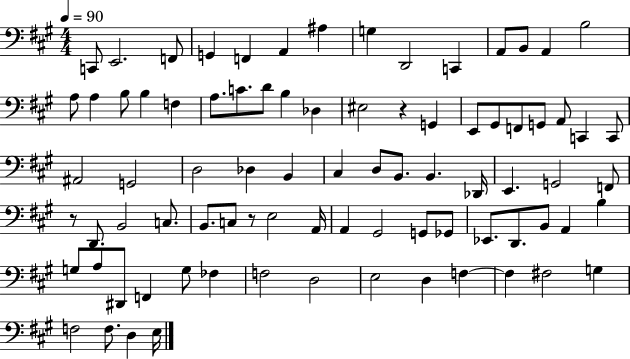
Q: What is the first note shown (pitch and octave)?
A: C2